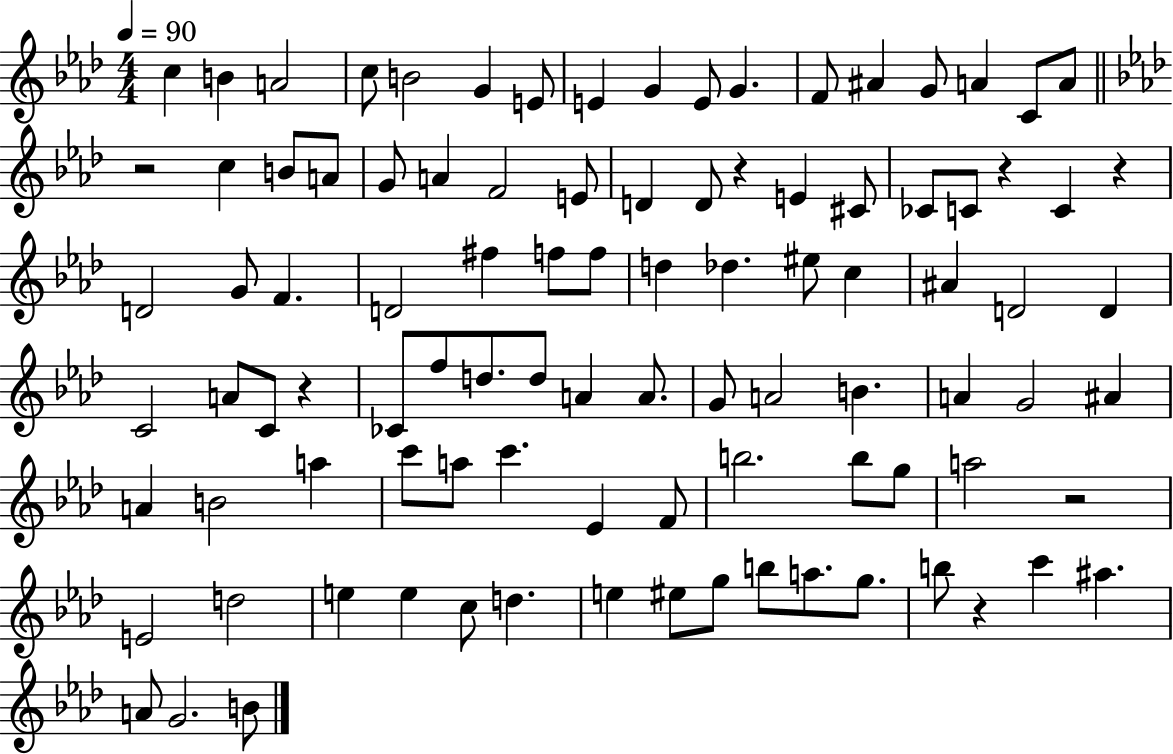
C5/q B4/q A4/h C5/e B4/h G4/q E4/e E4/q G4/q E4/e G4/q. F4/e A#4/q G4/e A4/q C4/e A4/e R/h C5/q B4/e A4/e G4/e A4/q F4/h E4/e D4/q D4/e R/q E4/q C#4/e Cb4/e C4/e R/q C4/q R/q D4/h G4/e F4/q. D4/h F#5/q F5/e F5/e D5/q Db5/q. E#5/e C5/q A#4/q D4/h D4/q C4/h A4/e C4/e R/q Cb4/e F5/e D5/e. D5/e A4/q A4/e. G4/e A4/h B4/q. A4/q G4/h A#4/q A4/q B4/h A5/q C6/e A5/e C6/q. Eb4/q F4/e B5/h. B5/e G5/e A5/h R/h E4/h D5/h E5/q E5/q C5/e D5/q. E5/q E#5/e G5/e B5/e A5/e. G5/e. B5/e R/q C6/q A#5/q. A4/e G4/h. B4/e